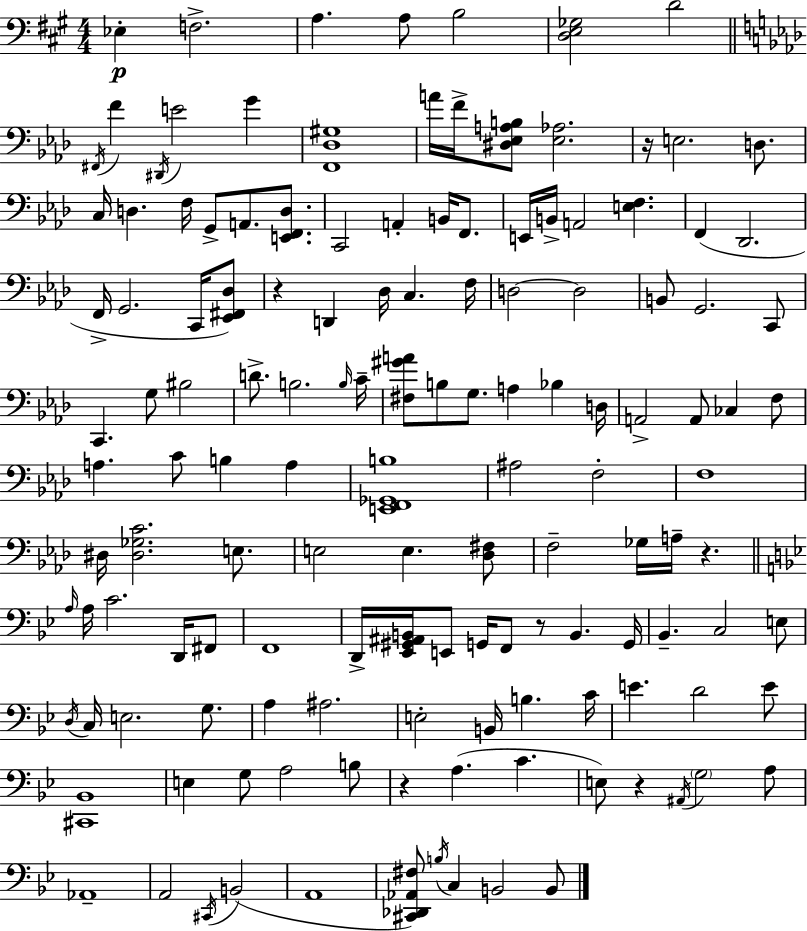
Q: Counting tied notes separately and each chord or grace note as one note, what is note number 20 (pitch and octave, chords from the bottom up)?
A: C3